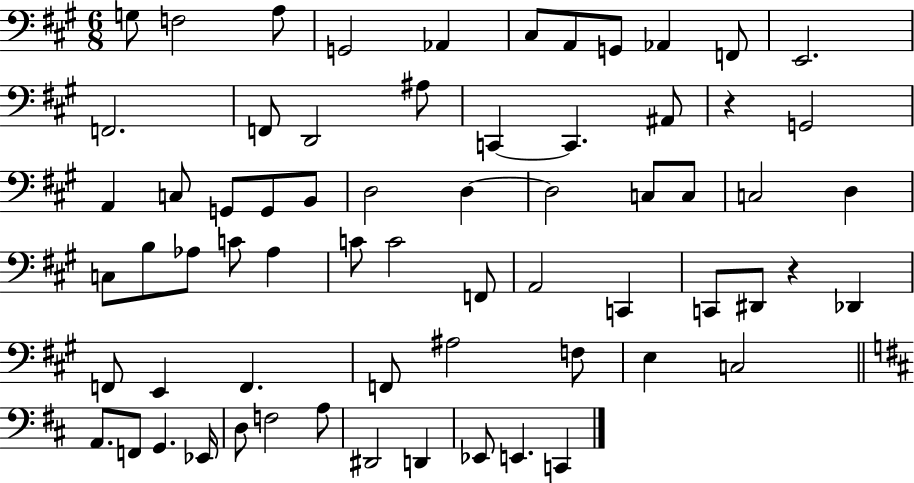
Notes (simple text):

G3/e F3/h A3/e G2/h Ab2/q C#3/e A2/e G2/e Ab2/q F2/e E2/h. F2/h. F2/e D2/h A#3/e C2/q C2/q. A#2/e R/q G2/h A2/q C3/e G2/e G2/e B2/e D3/h D3/q D3/h C3/e C3/e C3/h D3/q C3/e B3/e Ab3/e C4/e Ab3/q C4/e C4/h F2/e A2/h C2/q C2/e D#2/e R/q Db2/q F2/e E2/q F2/q. F2/e A#3/h F3/e E3/q C3/h A2/e. F2/e G2/q. Eb2/s D3/e F3/h A3/e D#2/h D2/q Eb2/e E2/q. C2/q